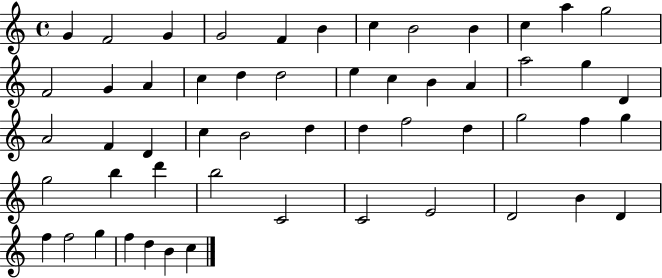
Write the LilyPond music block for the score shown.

{
  \clef treble
  \time 4/4
  \defaultTimeSignature
  \key c \major
  g'4 f'2 g'4 | g'2 f'4 b'4 | c''4 b'2 b'4 | c''4 a''4 g''2 | \break f'2 g'4 a'4 | c''4 d''4 d''2 | e''4 c''4 b'4 a'4 | a''2 g''4 d'4 | \break a'2 f'4 d'4 | c''4 b'2 d''4 | d''4 f''2 d''4 | g''2 f''4 g''4 | \break g''2 b''4 d'''4 | b''2 c'2 | c'2 e'2 | d'2 b'4 d'4 | \break f''4 f''2 g''4 | f''4 d''4 b'4 c''4 | \bar "|."
}